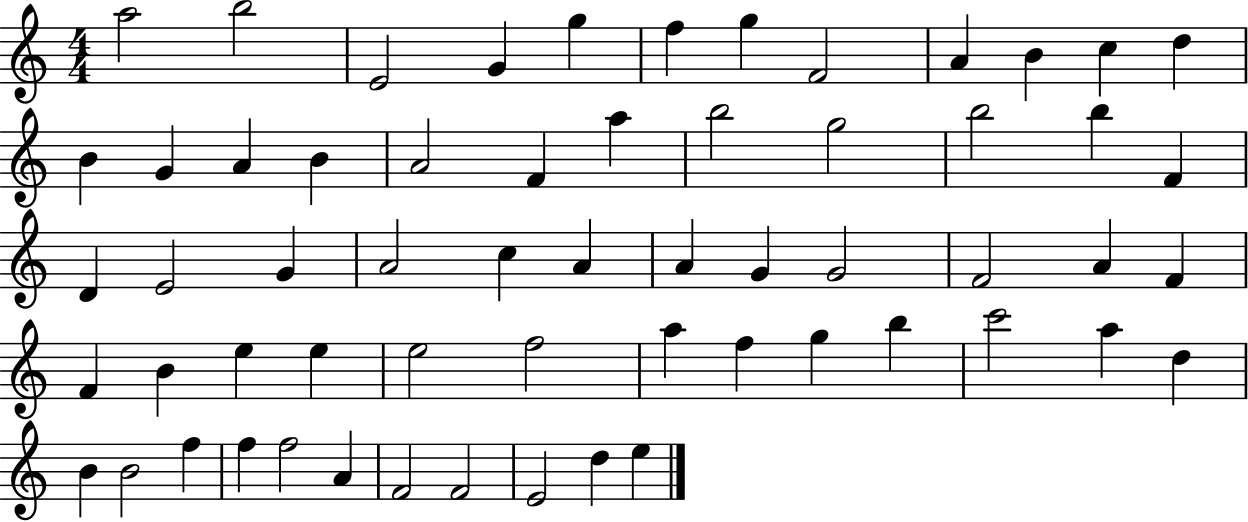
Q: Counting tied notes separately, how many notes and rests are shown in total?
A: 60